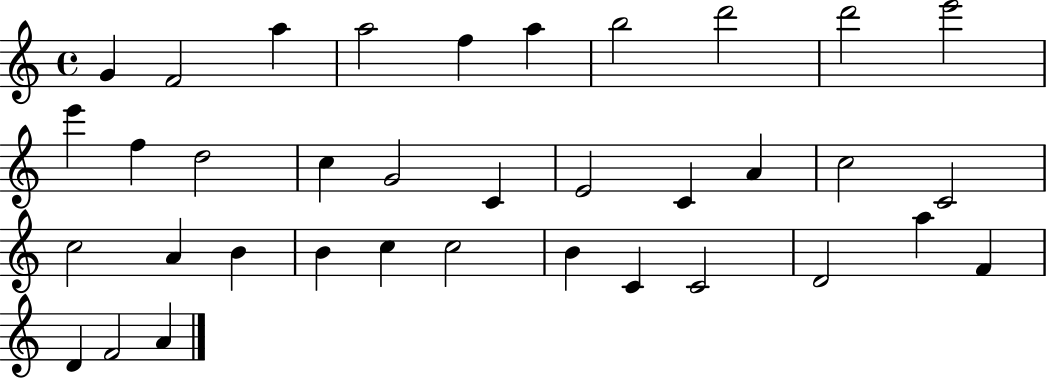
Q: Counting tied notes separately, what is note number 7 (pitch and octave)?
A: B5